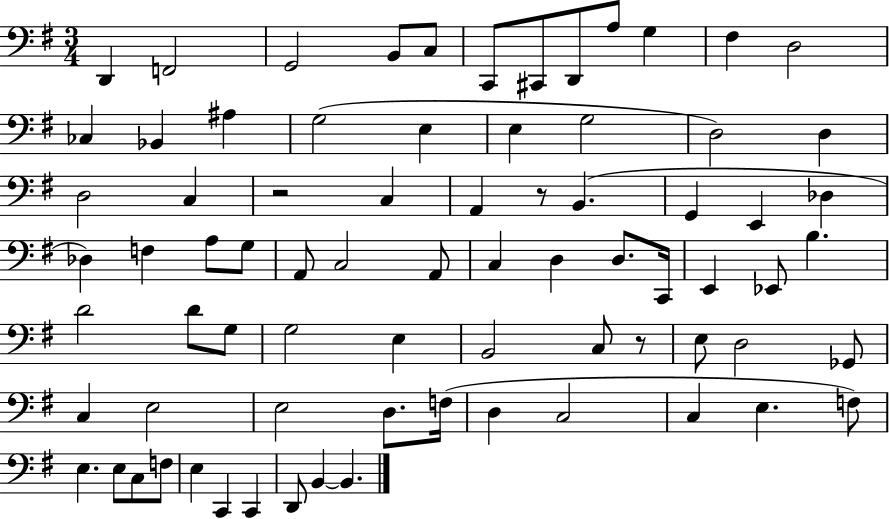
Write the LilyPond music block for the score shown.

{
  \clef bass
  \numericTimeSignature
  \time 3/4
  \key g \major
  d,4 f,2 | g,2 b,8 c8 | c,8 cis,8 d,8 a8 g4 | fis4 d2 | \break ces4 bes,4 ais4 | g2( e4 | e4 g2 | d2) d4 | \break d2 c4 | r2 c4 | a,4 r8 b,4.( | g,4 e,4 des4 | \break des4) f4 a8 g8 | a,8 c2 a,8 | c4 d4 d8. c,16 | e,4 ees,8 b4. | \break d'2 d'8 g8 | g2 e4 | b,2 c8 r8 | e8 d2 ges,8 | \break c4 e2 | e2 d8. f16( | d4 c2 | c4 e4. f8) | \break e4. e8 c8 f8 | e4 c,4 c,4 | d,8 b,4~ b,4. | \bar "|."
}